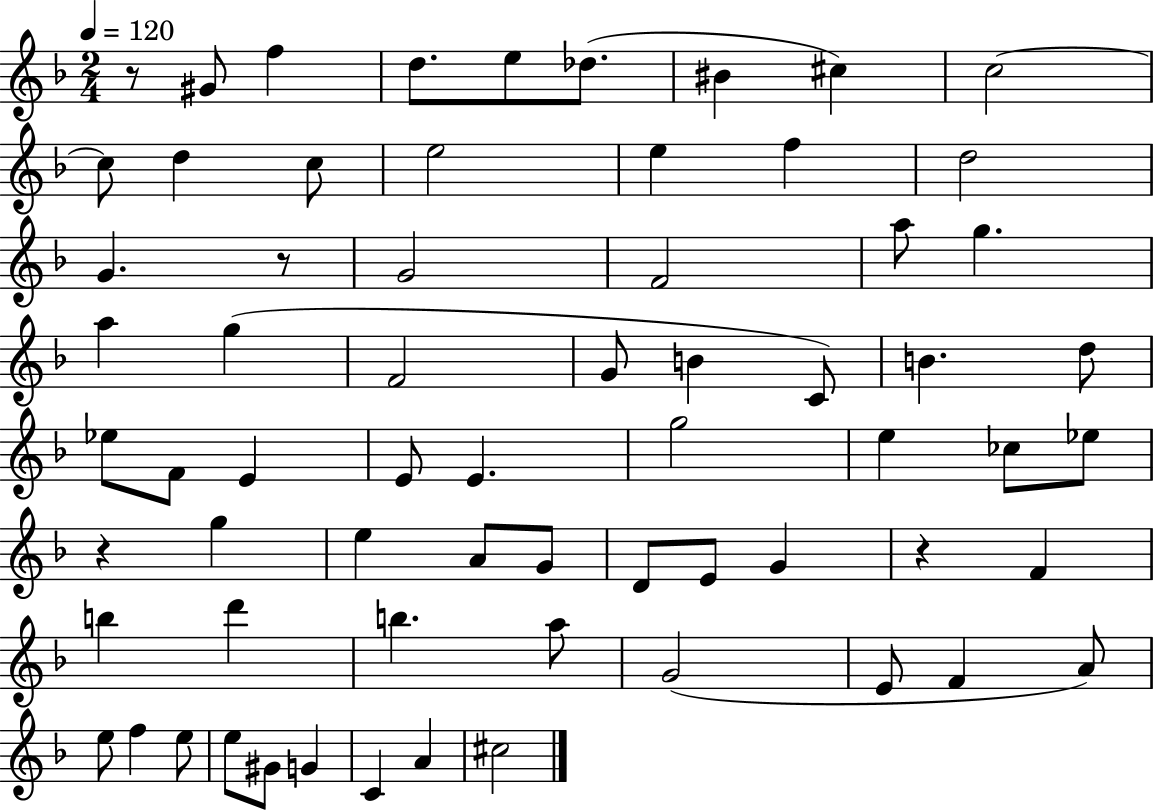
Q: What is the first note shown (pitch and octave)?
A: G#4